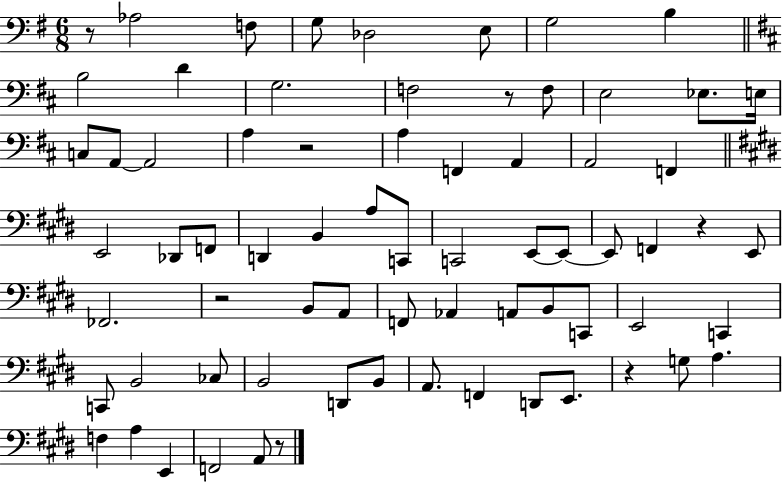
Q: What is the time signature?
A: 6/8